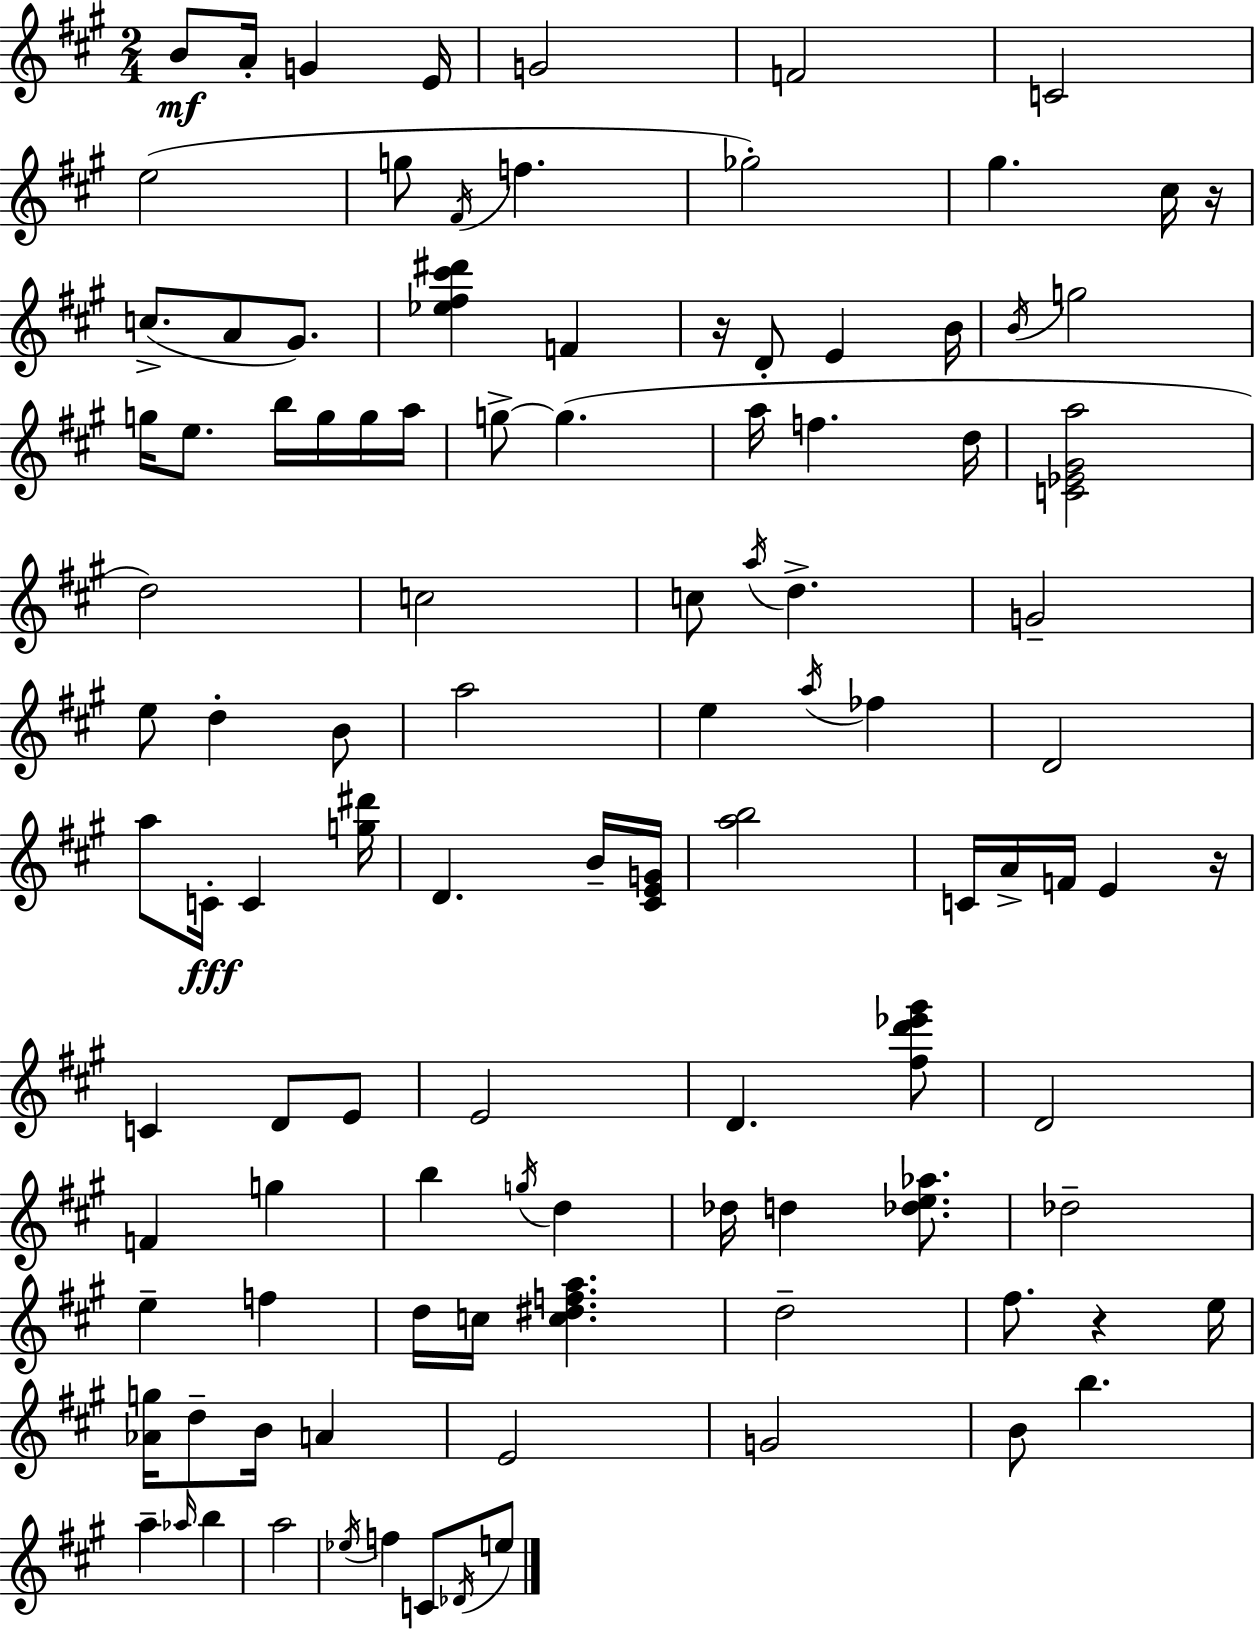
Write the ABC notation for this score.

X:1
T:
M:2/4
L:1/8
K:A
!mf!B .A/2 =G2 E/2 | =G4 | =F4 | =C4 |
(e4 | =g {/F/2} =f3 | ._g4) | g3 c/2 z/2 |
(!accent!=c3/2 A G3/2) | [_efc'^d']2 =F2 | z/2 .D E2 B/2 | {/B/2} =g4 |
=g/2 e3/2 b/2 =g/2 =g/2 a/2 | !accent!=g- (=g3 | a/2 =f3 d/2 | [=C_EGa]4 |
d4) | =c4 | =c {/a/2} !accent!d3 | !tenuto!=G4 |
e .d2 B | a4 | e2 {/a/2} _f2 | D4 |
a !fff!.=C/2 =C2 [=g^d']/2 | D3 !tenuto!B/2 [CE=G]/2 | [ab]4 | =C/2 !accent!A/2 =F/2 E2 z/2 |
=C2 D E | E4 | D3 [fd'_e'g'] | D4 |
=F2 =g2 | b2 {/=g/2} d2 | _d/2 =d2 [_de_a]3/2 | !tenuto!_d4 |
!tenuto!e2 =f2 | d/2 =c/2 [=c^d=fa]3 | !tenuto!d4 | f3/2 z2 e/2 |
[_A=g]/2 !tenuto!d B/2 =A2 | E4 | =G4 | B b3 |
!tenuto!a2 {_a/2} b2 | a4 | {/_e/2} =f2 =C {/_D/2} =e |]